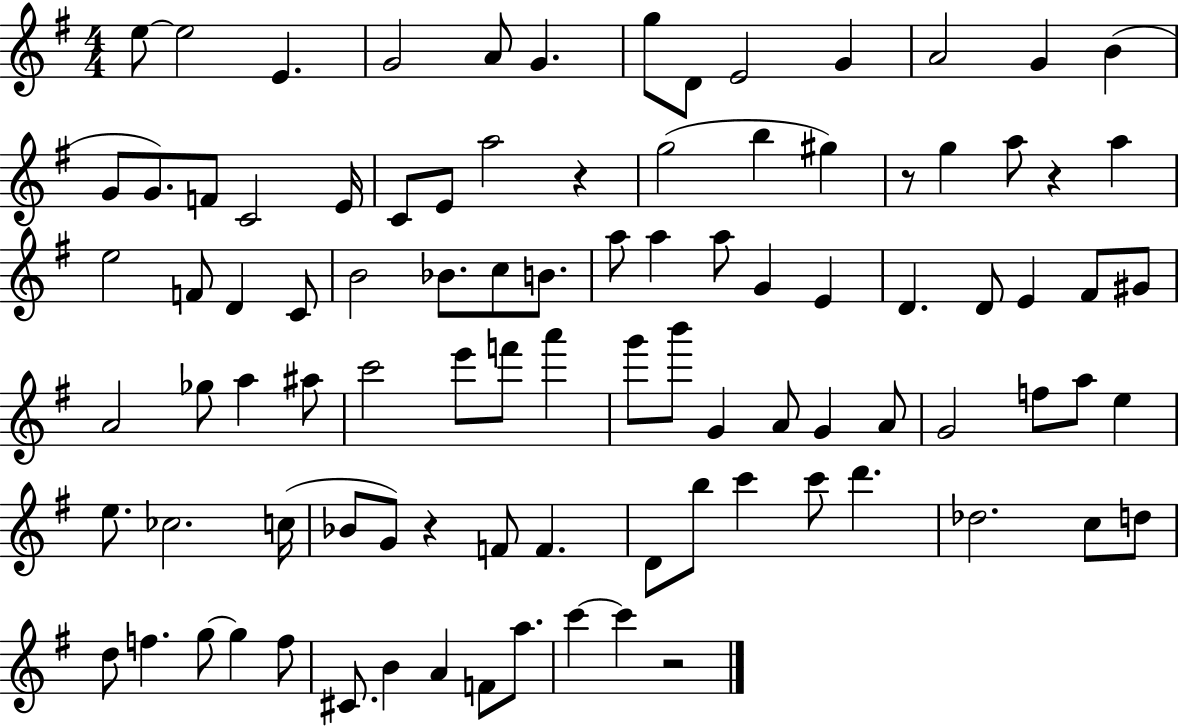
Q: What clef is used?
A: treble